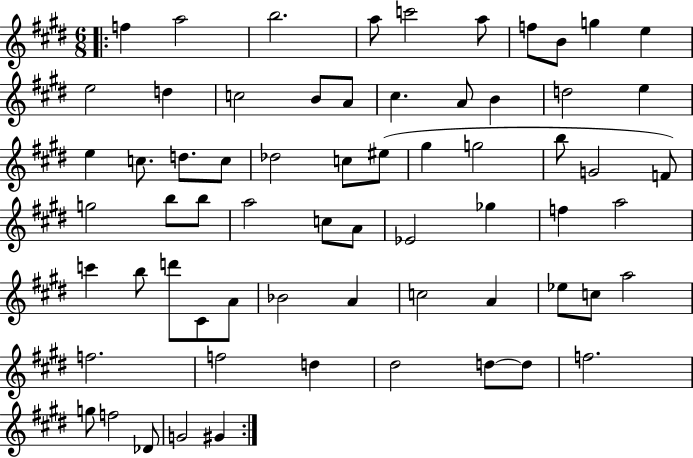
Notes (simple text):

F5/q A5/h B5/h. A5/e C6/h A5/e F5/e B4/e G5/q E5/q E5/h D5/q C5/h B4/e A4/e C#5/q. A4/e B4/q D5/h E5/q E5/q C5/e. D5/e. C5/e Db5/h C5/e E#5/e G#5/q G5/h B5/e G4/h F4/e G5/h B5/e B5/e A5/h C5/e A4/e Eb4/h Gb5/q F5/q A5/h C6/q B5/e D6/e C#4/e A4/e Bb4/h A4/q C5/h A4/q Eb5/e C5/e A5/h F5/h. F5/h D5/q D#5/h D5/e D5/e F5/h. G5/e F5/h Db4/e G4/h G#4/q